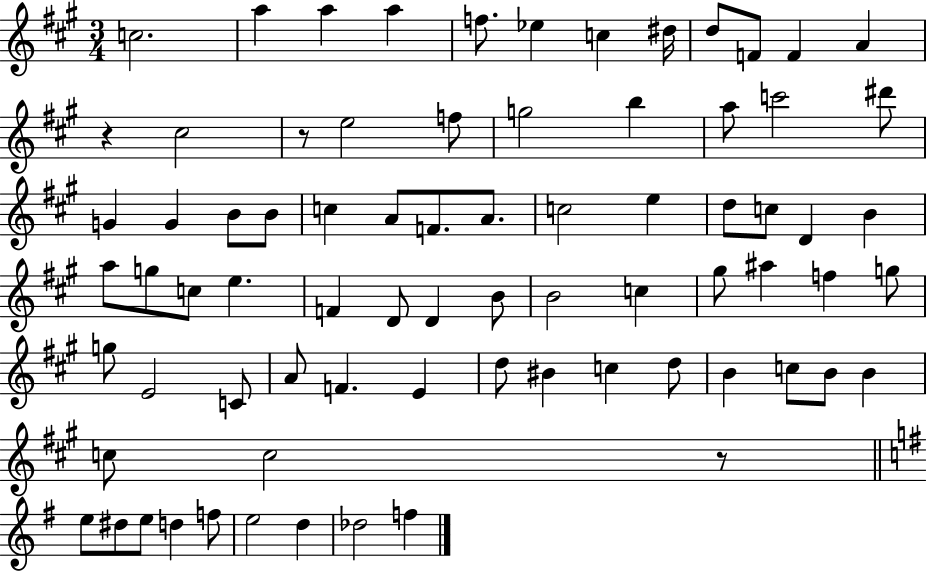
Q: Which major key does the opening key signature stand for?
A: A major